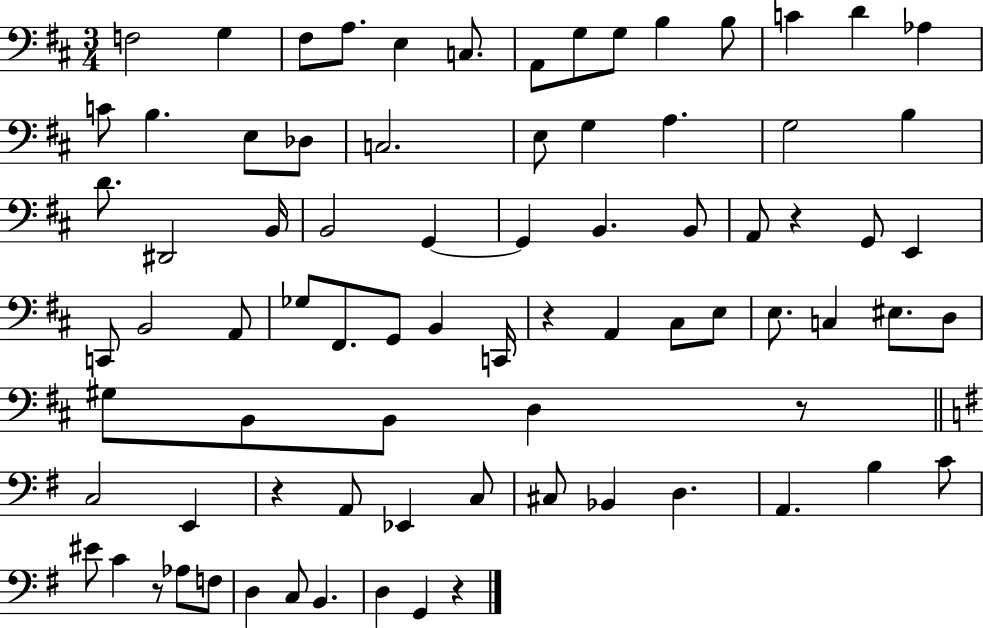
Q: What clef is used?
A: bass